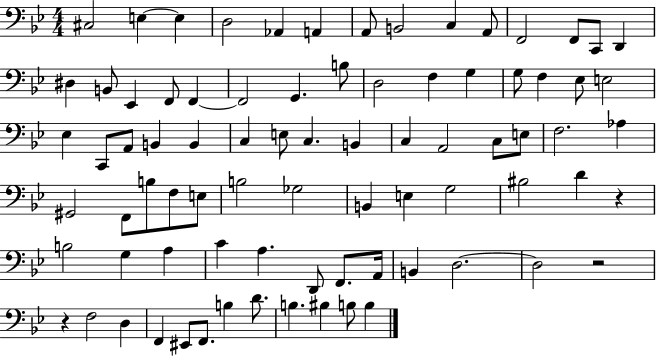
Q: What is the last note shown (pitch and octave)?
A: B3